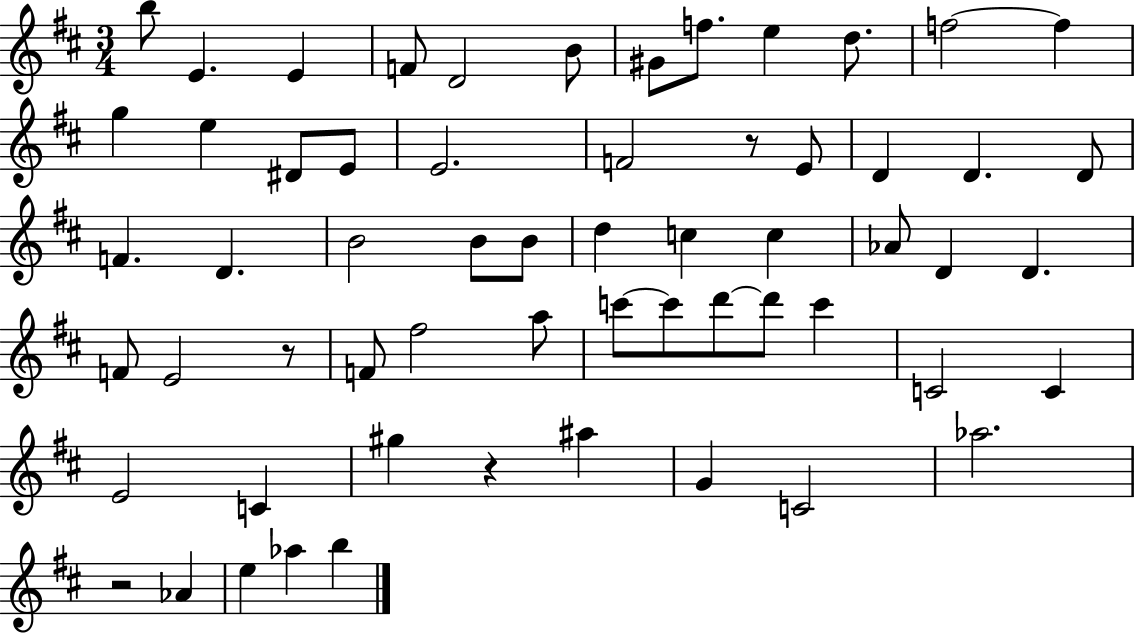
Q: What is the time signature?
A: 3/4